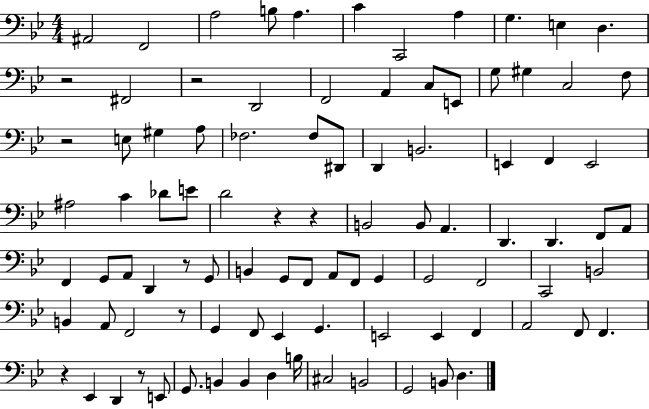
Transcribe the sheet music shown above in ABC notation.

X:1
T:
M:4/4
L:1/8
K:Bb clef=bass
^A,,4 F,,4 | A,4 =B, A,3 | C2 C,,4 A,2 | G,3 =E,2 D,3 |
z4 ^F,,4 | z4 D,,4 | F,,4 A,,2 C, =E,, | G, ^G,2 C,4 F, |
z4 =E, ^G,2 A, | _F,6 _F, ^D,, | D,,2 =B,,6 | =E,,2 F,,2 =E,,4 |
^A,4 C2 _D =E | D4 z2 z2 | =B,,4 =B,, A,,3 | D,,3 D,,3 F,, A,, |
F,,2 G,, A,, D,,2 z G,, | =B,,2 G,, F,, A,, F,, G,,2 | G,,4 F,,4 | C,,4 =B,,4 |
=B,,2 A,, F,,4 z | G,,2 F,, E,,2 G,,3 | =E,,4 =E,,2 F,,2 | A,,4 F,, F,,3 |
z2 E,,2 D,,2 z =E,, | G,,3/2 =B,,2 =B,,2 D,2 =B,/2 | ^C,4 =B,,4 | G,,4 =B,, D,3 |]